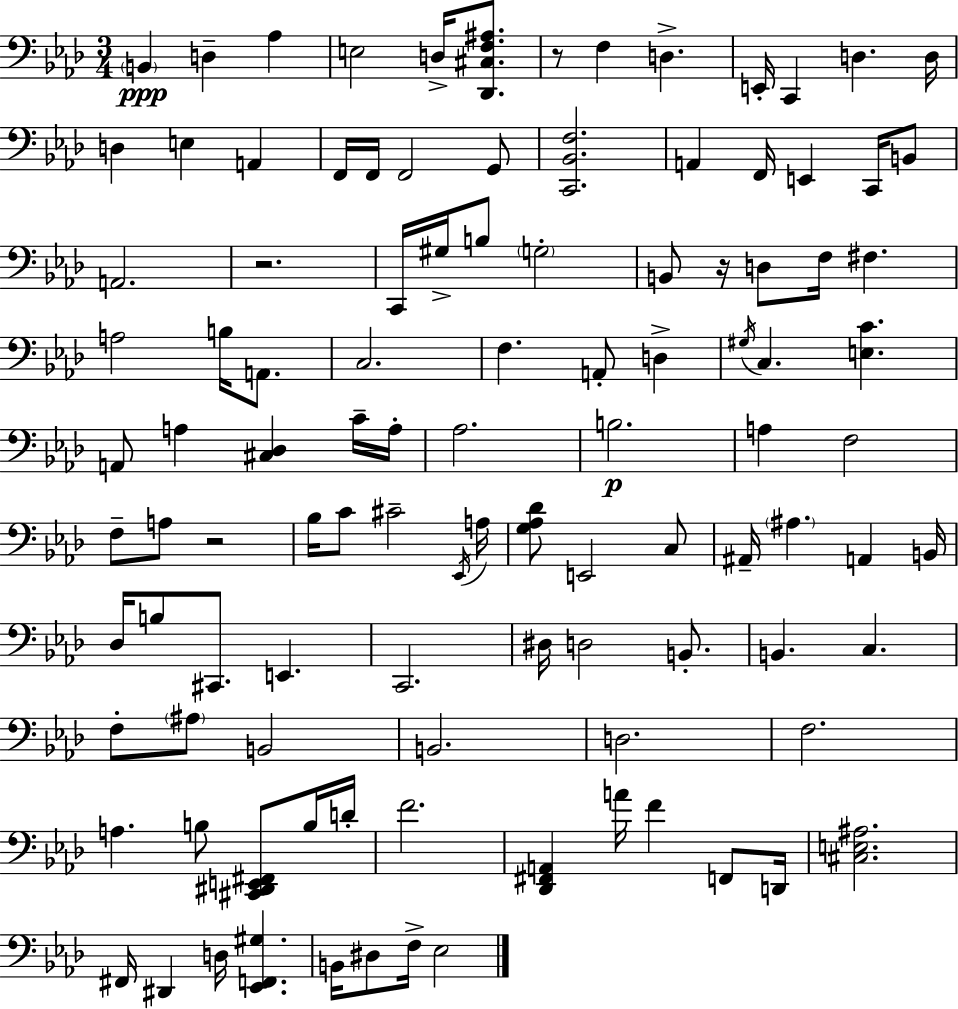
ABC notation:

X:1
T:
M:3/4
L:1/8
K:Ab clef=bass
!ppp!=B,,2 !tenuto!=D,2 A,2 | =E,4 !accent!=D,/2 [_D,,^C,F,^A,]3/2 | z F,2 !accent!=D,3 | .=E,,/2 C,,2 =D,3 =D,/2 |
=D,2 =E,2 =A,,2 | F,,/2 F,,/2 F,,4 G,, | [C,,B,,F,]6 | =A,,2 F,,/2 =E,,2 C,,/2 =B,, |
=A,,6 | z6 | C,,/2 !accent!^G,/2 =B, .=G,4 | =B,, z/2 =D, F,/2 ^F,3 |
=A,4 =B,/2 =A,,3/2 | C,6 | F,3 .=A,, !accent!=D,2 | {/^G,/2} C,3 [=E,C]3 |
=A,, =A,2 [^C,D,]2 !tenuto!=C/2 .=A,/2 | A,6 | !p!=B,6 | =A,2 F,4 |
!tenuto!F, =A, z4 | B,/2 C !tenuto!^C4 {/E,,/2} =A,/2 | [G,A,D] =E,,4 C, | !tenuto!^A,,/2 ^A,3 =A,,2 =B,,/2 |
D,/2 =B, ^C,,3/2 =E,,3 | C,,6 | ^D,/2 =D,4 .=B,,3/2 | =B,,3 C,3 |
.F, ^A, =B,,4 | =B,,6 | =D,6 | F,6 |
=A,3 =B, [^C,,^D,,=E,,^F,,] =B,/2 .=D/2 | F6 | [D,,^F,,=A,,]2 =A/2 =F2 =F,, =D,,/2 | [^C,=E,^A,]6 |
^F,,/2 ^D,,2 =D,/2 [E,,=F,,^G,]3 | =B,,/2 ^D, !accent!F,/2 E,4 |]